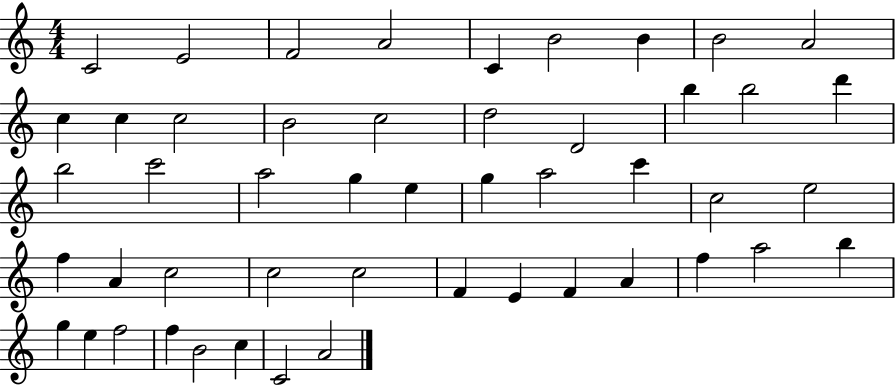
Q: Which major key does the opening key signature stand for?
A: C major